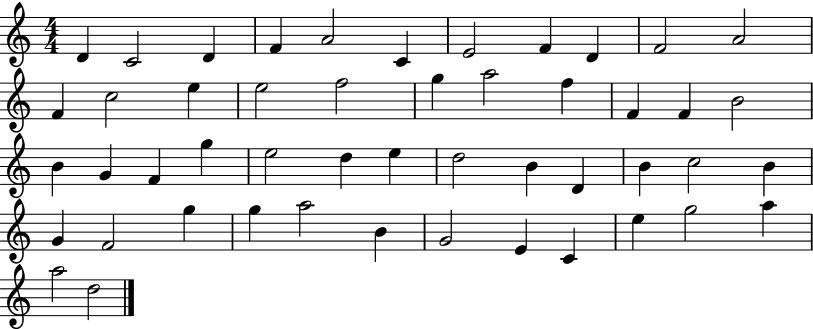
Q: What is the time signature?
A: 4/4